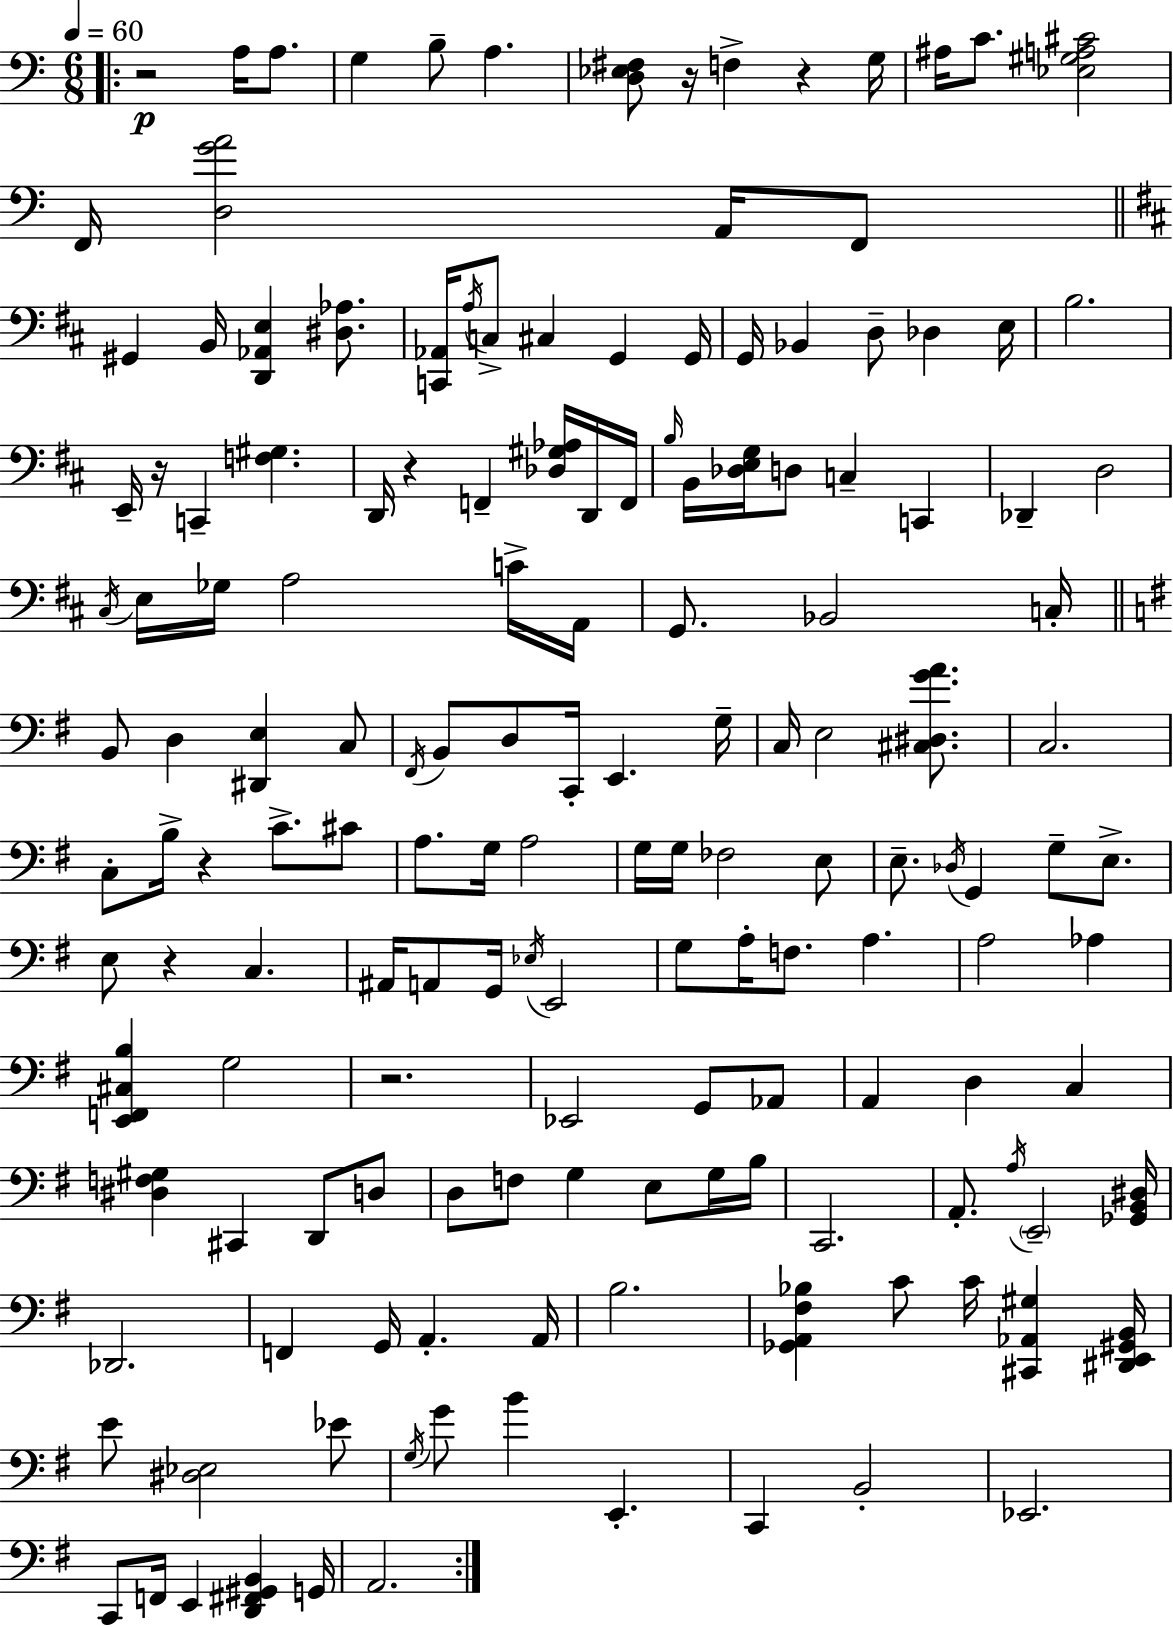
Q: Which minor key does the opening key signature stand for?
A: A minor